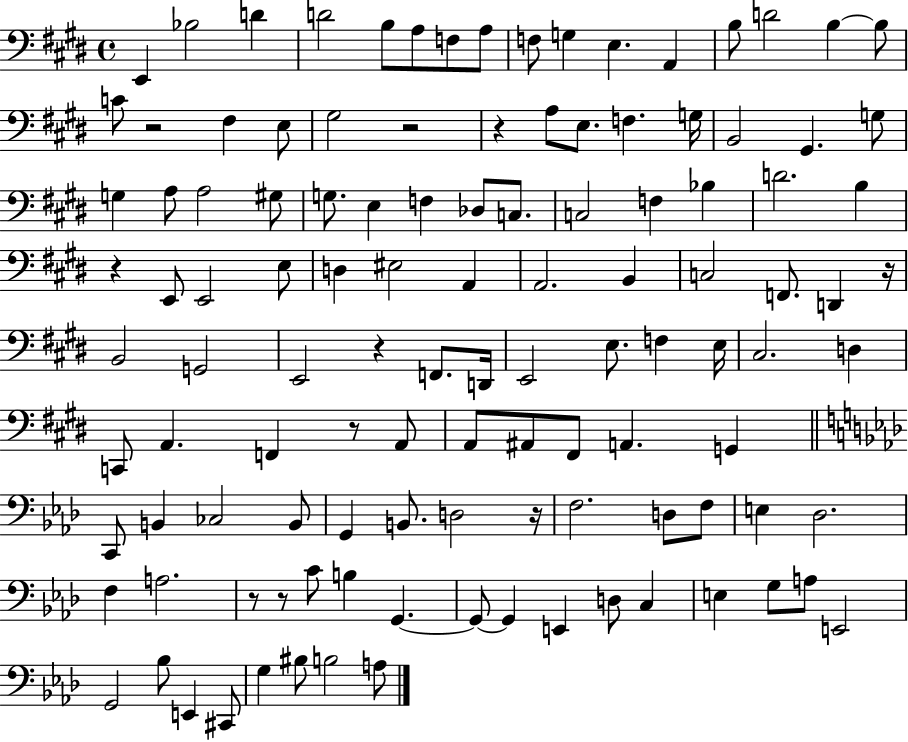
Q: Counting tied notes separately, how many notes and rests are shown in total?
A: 116